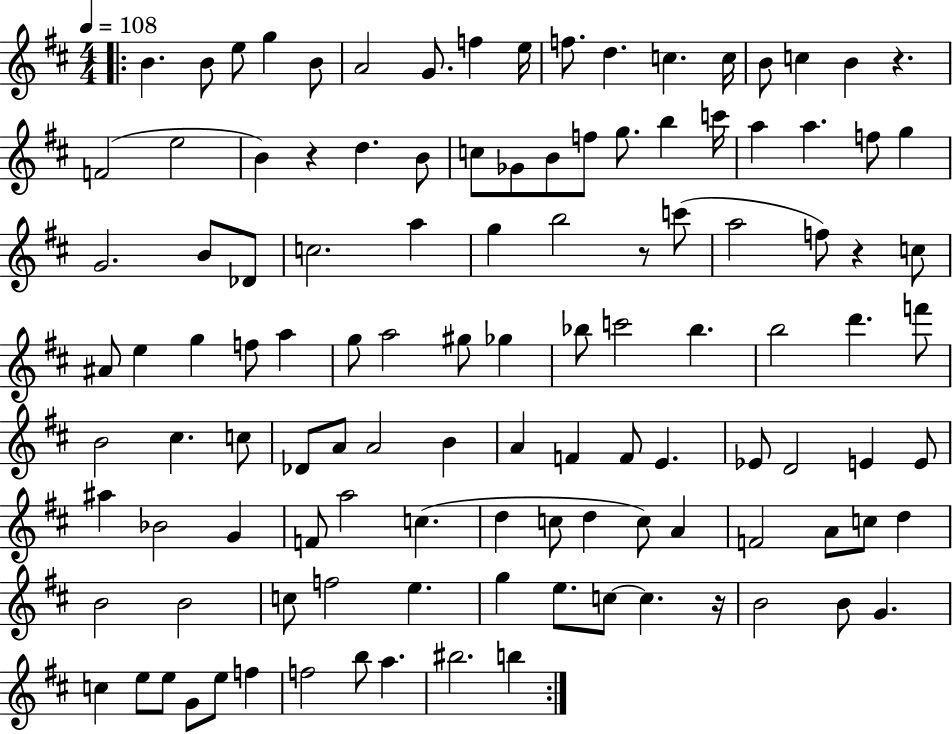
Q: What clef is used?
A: treble